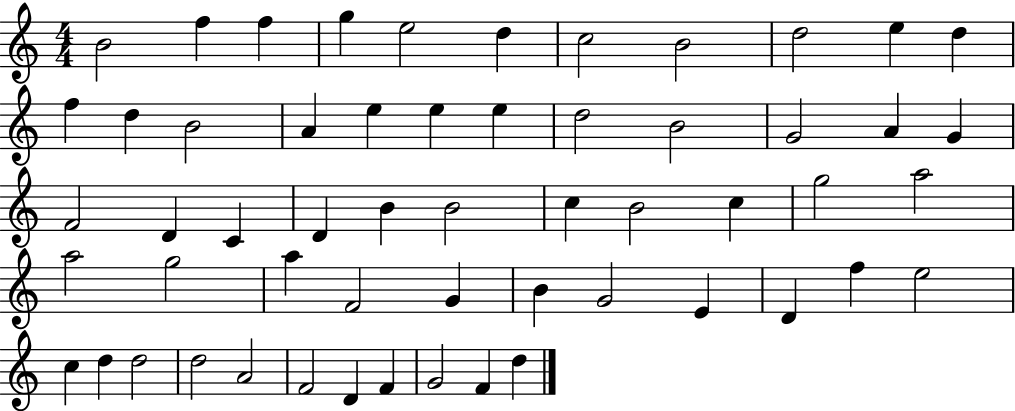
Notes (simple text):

B4/h F5/q F5/q G5/q E5/h D5/q C5/h B4/h D5/h E5/q D5/q F5/q D5/q B4/h A4/q E5/q E5/q E5/q D5/h B4/h G4/h A4/q G4/q F4/h D4/q C4/q D4/q B4/q B4/h C5/q B4/h C5/q G5/h A5/h A5/h G5/h A5/q F4/h G4/q B4/q G4/h E4/q D4/q F5/q E5/h C5/q D5/q D5/h D5/h A4/h F4/h D4/q F4/q G4/h F4/q D5/q